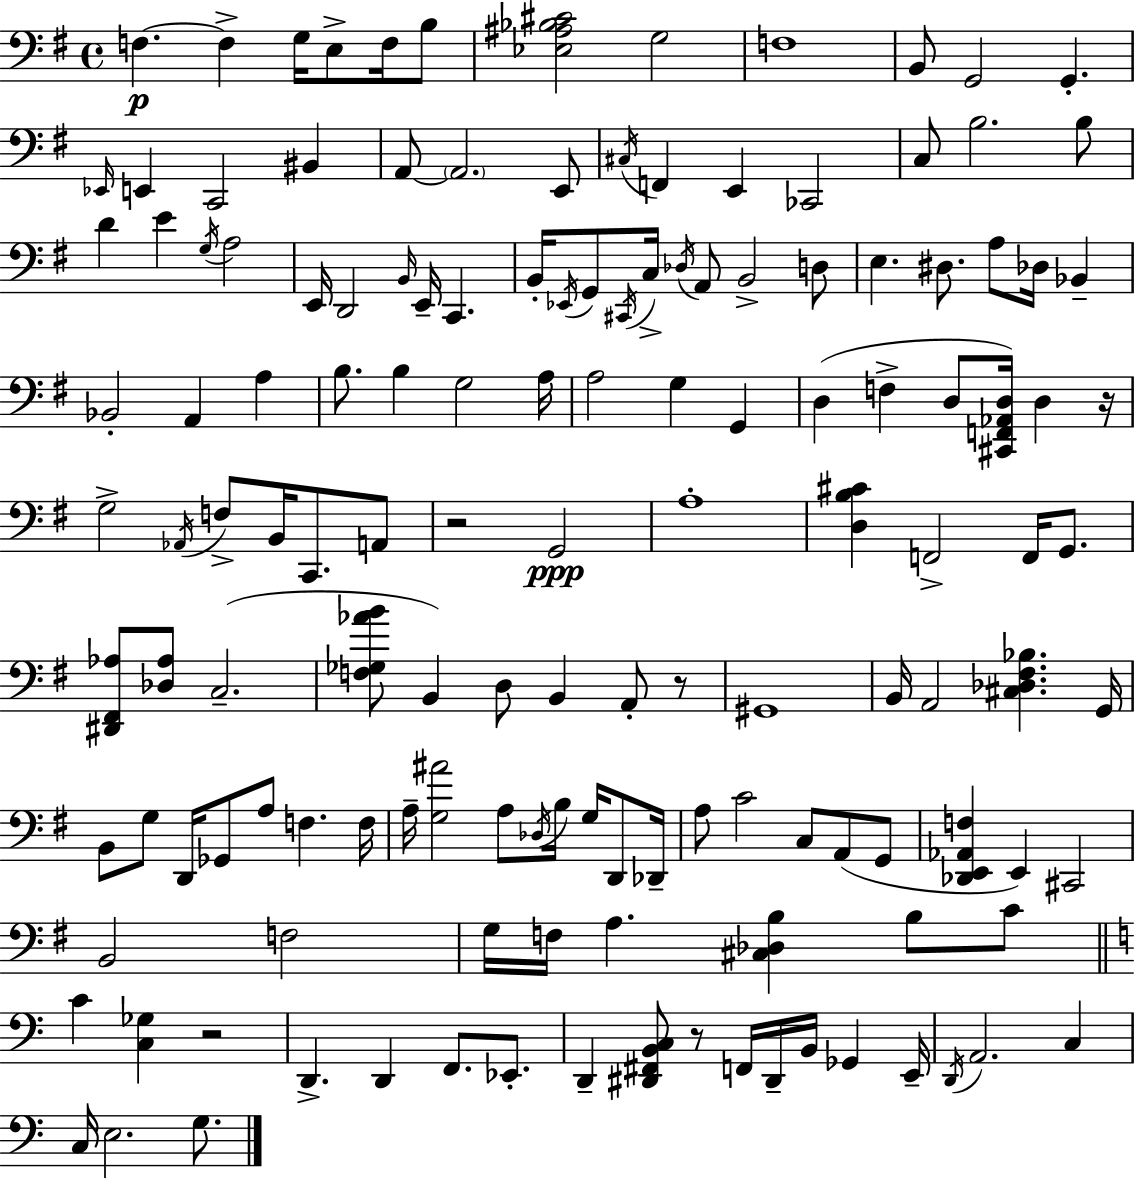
{
  \clef bass
  \time 4/4
  \defaultTimeSignature
  \key g \major
  f4.~\p f4-> g16 e8-> f16 b8 | <ees ais bes cis'>2 g2 | f1 | b,8 g,2 g,4.-. | \break \grace { ees,16 } e,4 c,2 bis,4 | a,8~ \parenthesize a,2. e,8 | \acciaccatura { cis16 } f,4 e,4 ces,2 | c8 b2. b8 | \break d'4 e'4 \acciaccatura { g16 } a2 | e,16 d,2 \grace { b,16 } e,16-- c,4. | b,16-. \acciaccatura { ees,16 } g,8 \acciaccatura { cis,16 } c16-> \acciaccatura { des16 } a,8 b,2-> d8 | e4. dis8. a8 des16 bes,4-- | \break bes,2-. a,4 a4 | b8. b4 g2 a16 | a2 g4 g,4 | d4( f4-> d8 <cis, f, aes, d>16) d4 r16 | \break g2-> \acciaccatura { aes,16 } f8-> b,16 c,8. a,8 | r2 g,2\ppp | a1-. | <d b cis'>4 f,2-> f,16 g,8. | \break <dis, fis, aes>8 <des aes>8 c2.--( | <f ges aes' b'>8 b,4) d8 b,4 a,8-. r8 | gis,1 | b,16 a,2 <cis des fis bes>4. g,16 | \break b,8 g8 d,16 ges,8 a8 f4. f16 | a16-- <g ais'>2 a8 \acciaccatura { des16 } b16 g16 d,8 des,16-- | a8 c'2 c8 a,8( g,8 | <des, e, aes, f>4 e,4) cis,2 | \break b,2 f2 | g16 f16 a4. <cis des b>4 b8 c'8 | \bar "||" \break \key a \minor c'4 <c ges>4 r2 | d,4.-> d,4 f,8. ees,8.-. | d,4-- <dis, fis, b, c>8 r8 f,16 dis,16-- b,16 ges,4 e,16-- | \acciaccatura { d,16 } a,2. c4 | \break c16 e2. g8. | \bar "|."
}